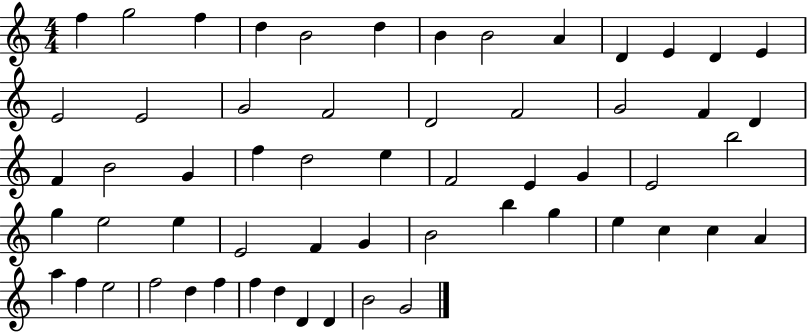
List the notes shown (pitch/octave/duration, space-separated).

F5/q G5/h F5/q D5/q B4/h D5/q B4/q B4/h A4/q D4/q E4/q D4/q E4/q E4/h E4/h G4/h F4/h D4/h F4/h G4/h F4/q D4/q F4/q B4/h G4/q F5/q D5/h E5/q F4/h E4/q G4/q E4/h B5/h G5/q E5/h E5/q E4/h F4/q G4/q B4/h B5/q G5/q E5/q C5/q C5/q A4/q A5/q F5/q E5/h F5/h D5/q F5/q F5/q D5/q D4/q D4/q B4/h G4/h